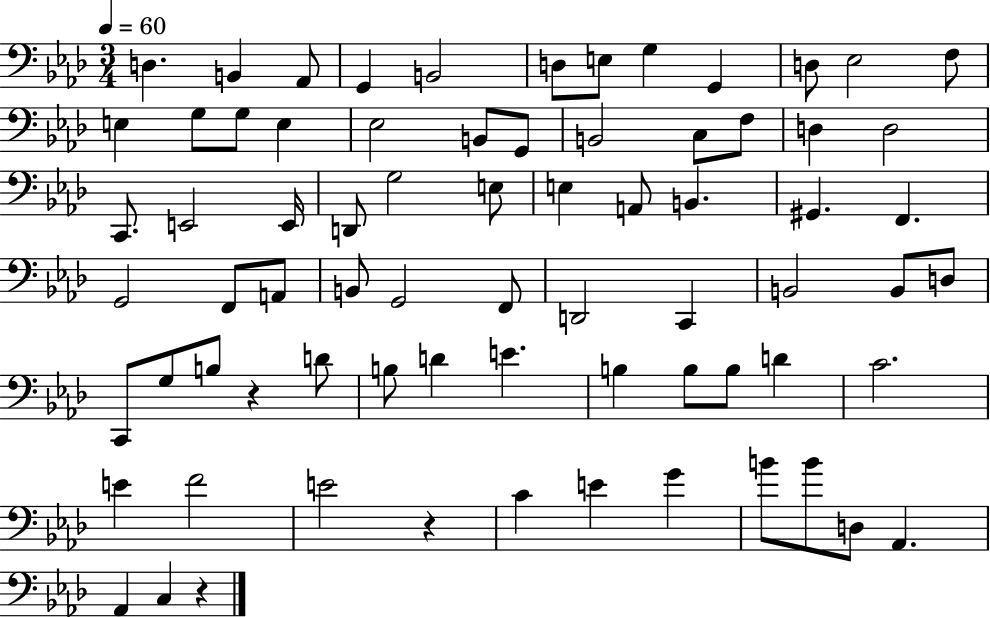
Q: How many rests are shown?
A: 3